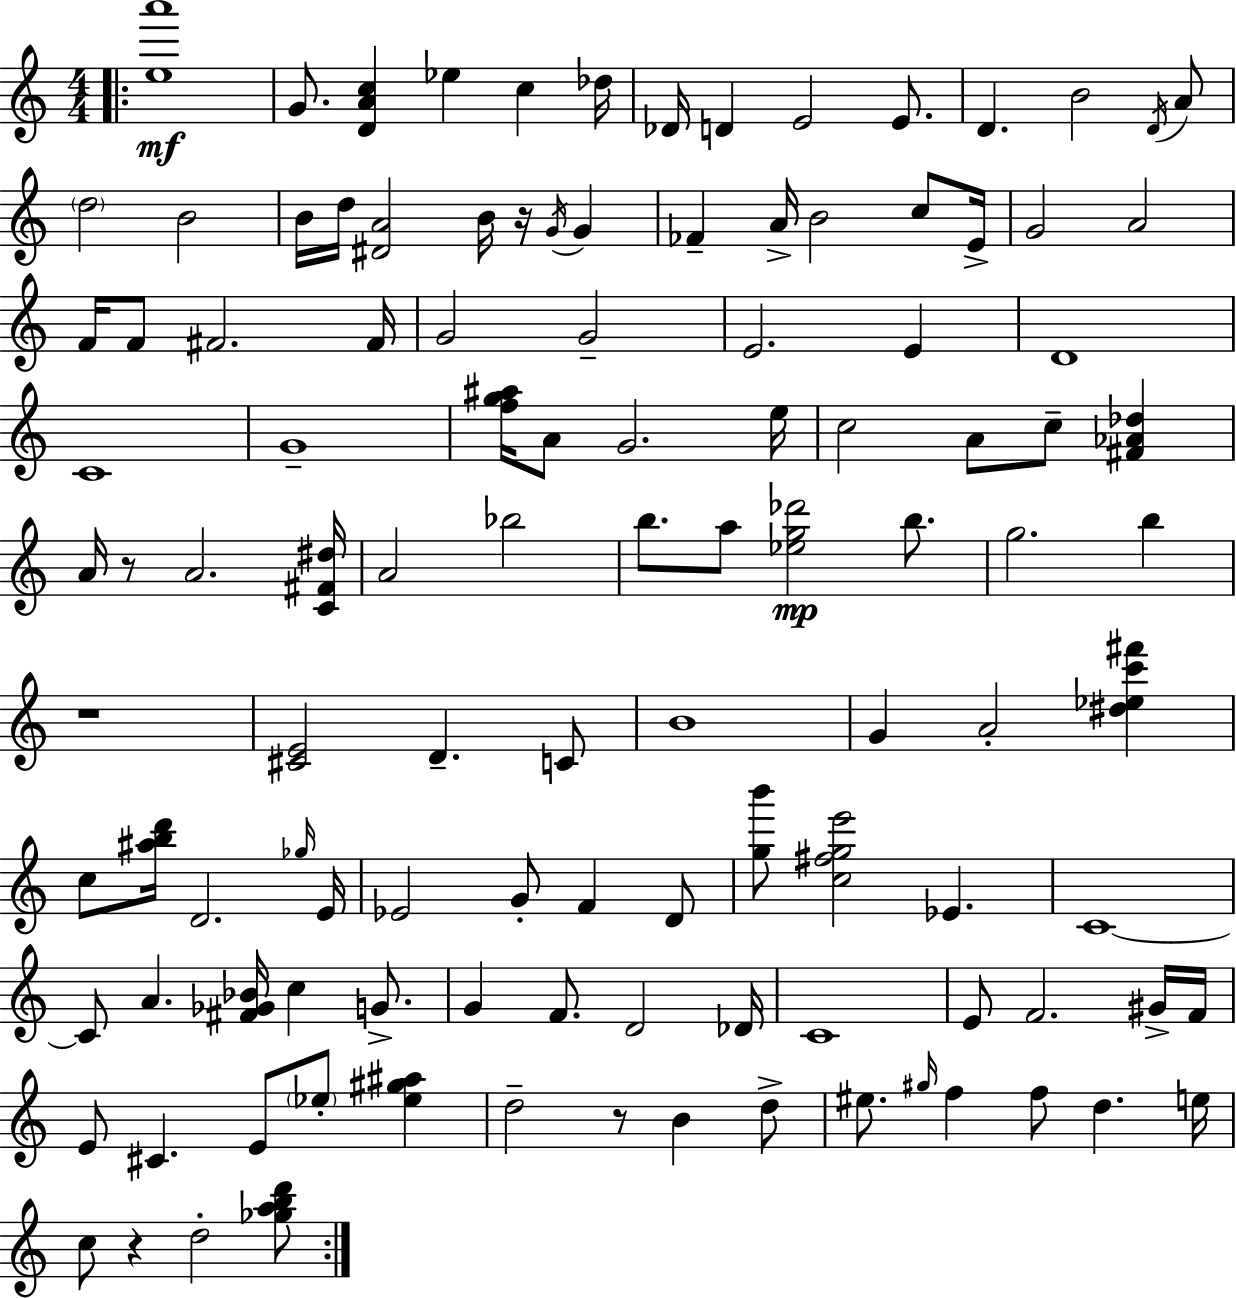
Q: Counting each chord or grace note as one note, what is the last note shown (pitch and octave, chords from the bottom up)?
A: [Gb5,A5,B5,D6]